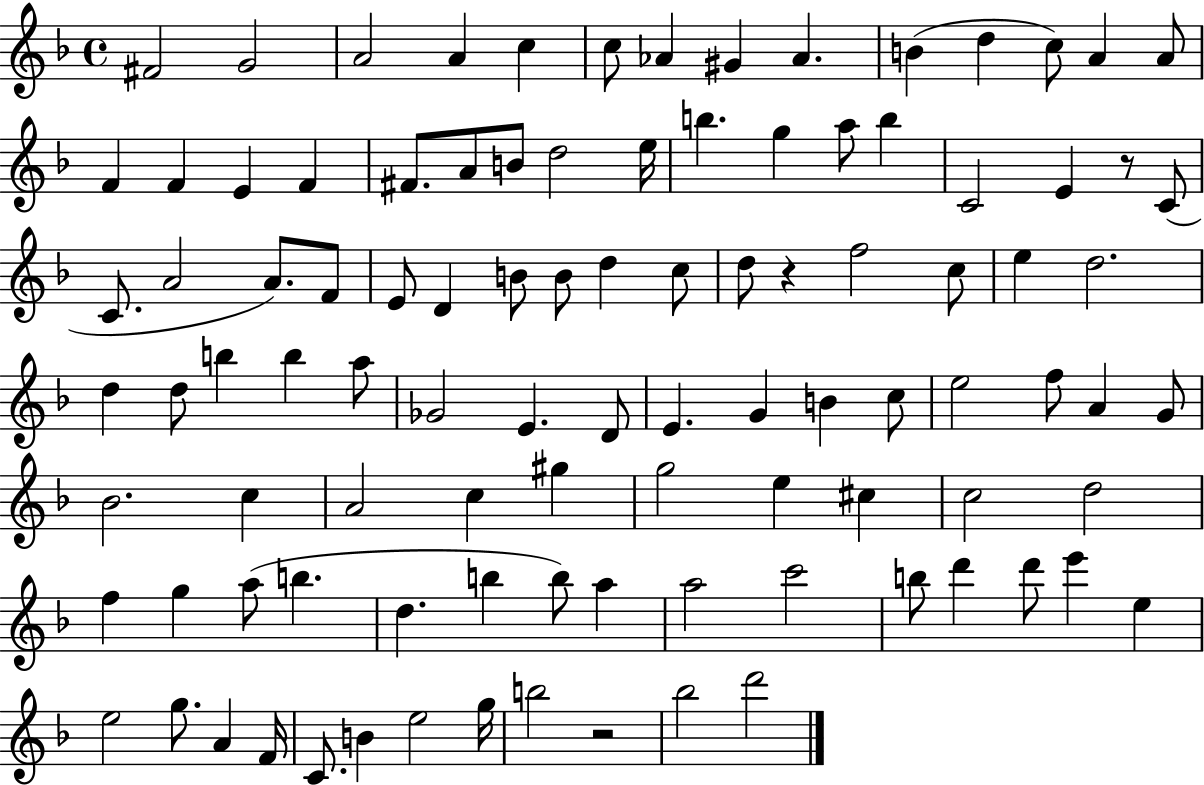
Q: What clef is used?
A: treble